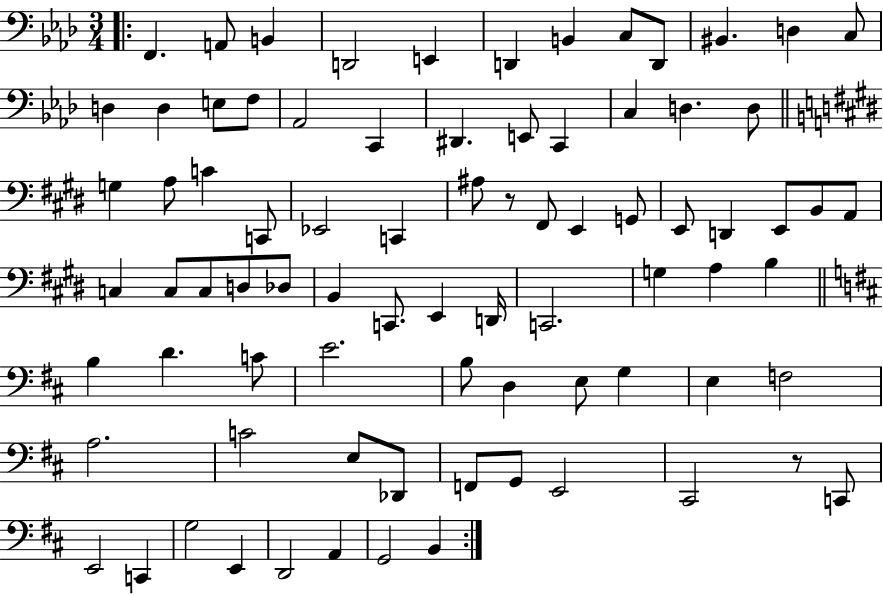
F2/q. A2/e B2/q D2/h E2/q D2/q B2/q C3/e D2/e B#2/q. D3/q C3/e D3/q D3/q E3/e F3/e Ab2/h C2/q D#2/q. E2/e C2/q C3/q D3/q. D3/e G3/q A3/e C4/q C2/e Eb2/h C2/q A#3/e R/e F#2/e E2/q G2/e E2/e D2/q E2/e B2/e A2/e C3/q C3/e C3/e D3/e Db3/e B2/q C2/e. E2/q D2/s C2/h. G3/q A3/q B3/q B3/q D4/q. C4/e E4/h. B3/e D3/q E3/e G3/q E3/q F3/h A3/h. C4/h E3/e Db2/e F2/e G2/e E2/h C#2/h R/e C2/e E2/h C2/q G3/h E2/q D2/h A2/q G2/h B2/q